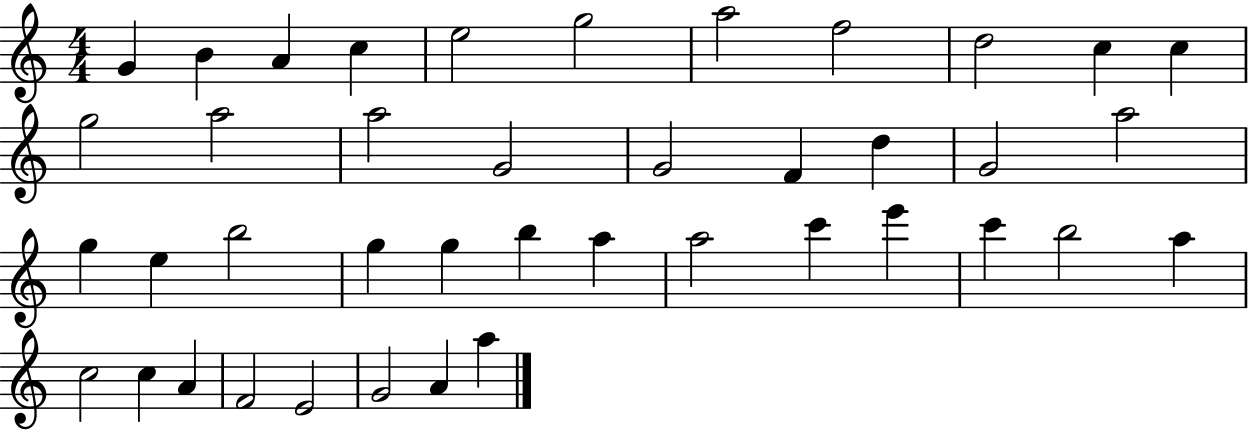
G4/q B4/q A4/q C5/q E5/h G5/h A5/h F5/h D5/h C5/q C5/q G5/h A5/h A5/h G4/h G4/h F4/q D5/q G4/h A5/h G5/q E5/q B5/h G5/q G5/q B5/q A5/q A5/h C6/q E6/q C6/q B5/h A5/q C5/h C5/q A4/q F4/h E4/h G4/h A4/q A5/q